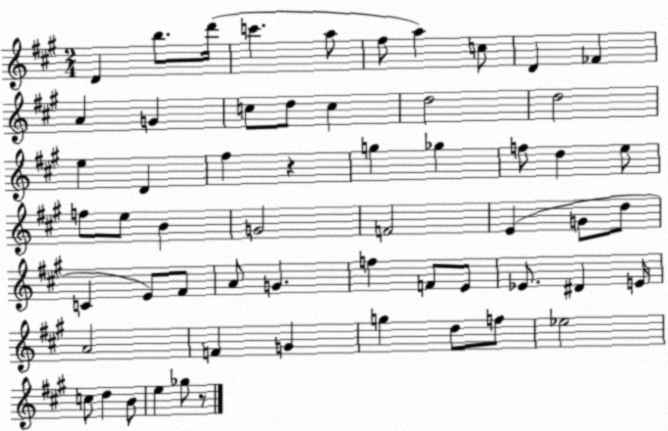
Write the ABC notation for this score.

X:1
T:
M:2/4
L:1/8
K:A
D2 b3/2 (d'/2 | =c'3 a | f a2) =c | D2 _F2 |
A2 =G2 | =c d =c2 | d4 | d4 |
e2 D2 | f2 z2 | =g2 _g2 | =f d2 e |
=f e B2 | =G4 | =F4 | (E2 =G d |
=C2 E) F | A =G3 | =f2 =F E | _E3/2 ^D2 =E/2 |
A4 | =F2 =G2 | =g2 d =f | _e4 |
=c d2 B | e2 _g z |]